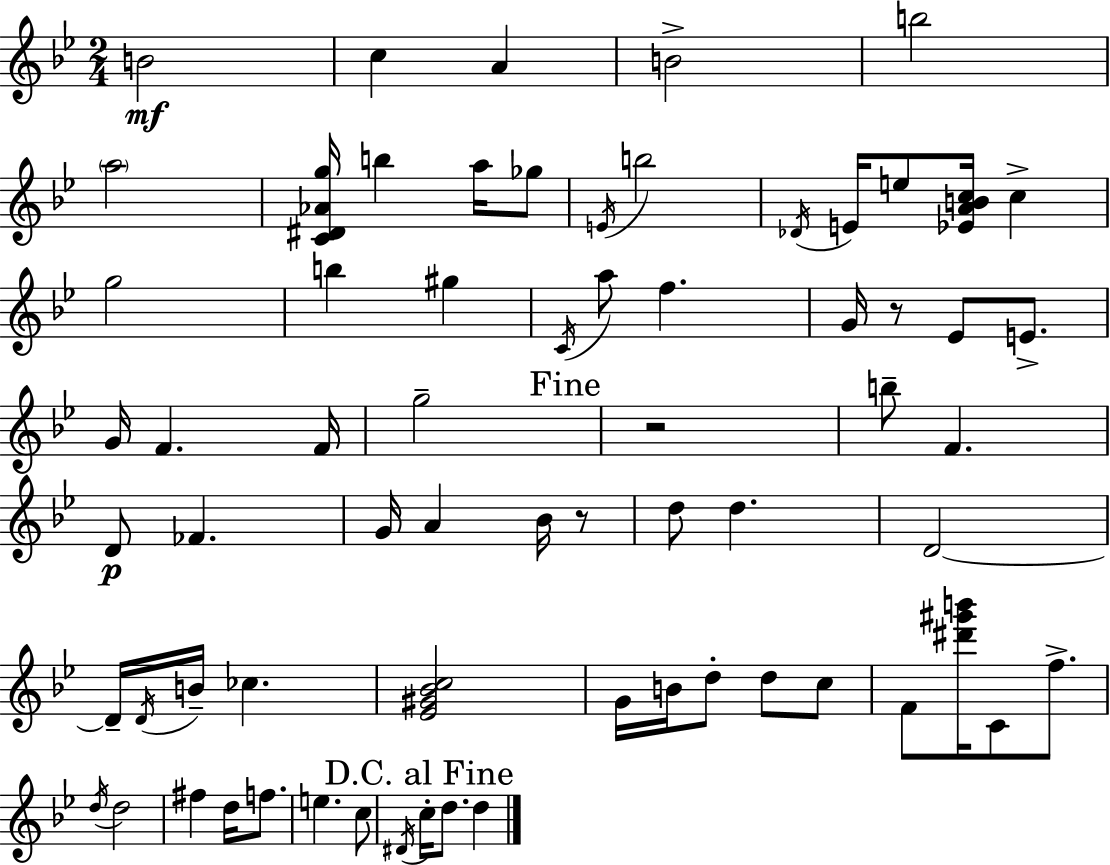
{
  \clef treble
  \numericTimeSignature
  \time 2/4
  \key bes \major
  b'2\mf | c''4 a'4 | b'2-> | b''2 | \break \parenthesize a''2 | <c' dis' aes' g''>16 b''4 a''16 ges''8 | \acciaccatura { e'16 } b''2 | \acciaccatura { des'16 } e'16 e''8 <ees' a' b' c''>16 c''4-> | \break g''2 | b''4 gis''4 | \acciaccatura { c'16 } a''8 f''4. | g'16 r8 ees'8 e'8.-> | \break g'16 f'4. f'16 | g''2-- | \once \override Score.RehearsalMark.break-visibility = #begin-of-line-invisible \once \override Score.RehearsalMark.self-alignment-X = #RIGHT \mark "Fine" r2 | b''8-- f'4. | \break d'8\p fes'4. | g'16 a'4 bes'16 r8 | d''8 d''4. | d'2~ | \break d'16-- \acciaccatura { d'16 } b'16-- ces''4. | <ees' gis' bes' c''>2 | g'16 b'16 d''8-. d''8 c''8 | f'8 <dis''' gis''' b'''>16 c'8 f''8.-> | \break \acciaccatura { d''16 } d''2 | fis''4 d''16 f''8. | e''4. c''8 | \acciaccatura { dis'16 } c''16-. d''8. d''4 | \break \once \override Score.RehearsalMark.break-visibility = #begin-of-line-invisible \once \override Score.RehearsalMark.self-alignment-X = #RIGHT \mark "D.C. al Fine" \bar "|."
}